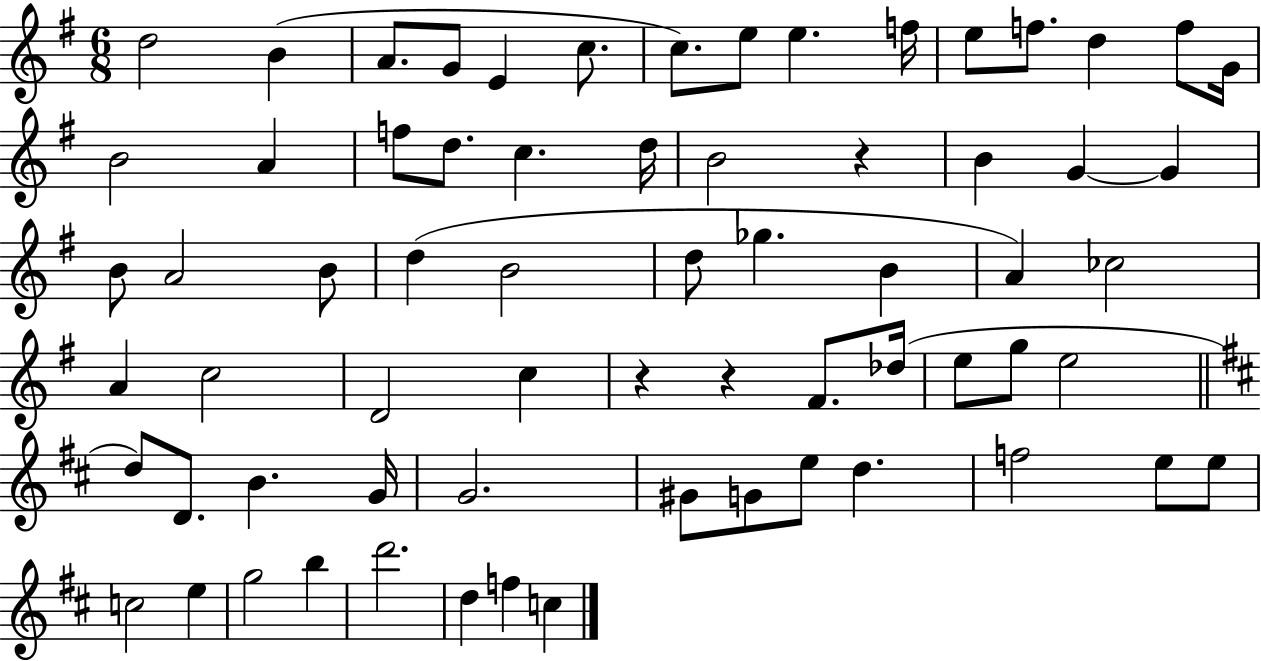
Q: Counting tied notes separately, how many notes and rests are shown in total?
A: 67